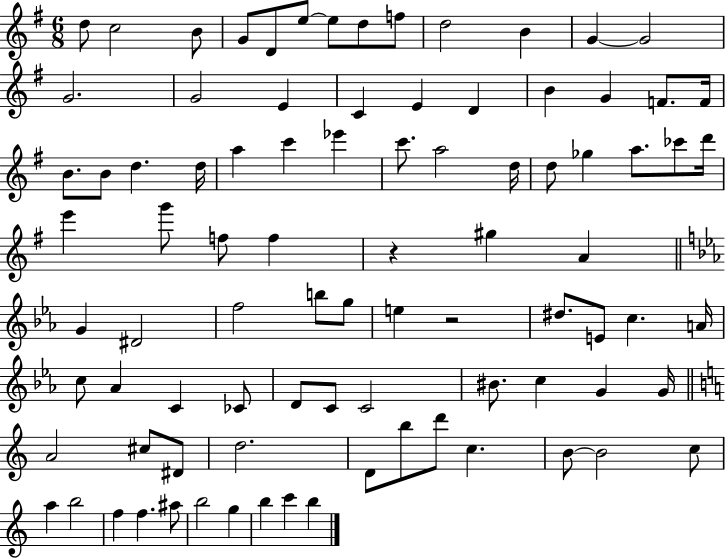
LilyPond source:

{
  \clef treble
  \numericTimeSignature
  \time 6/8
  \key g \major
  d''8 c''2 b'8 | g'8 d'8 e''8~ e''8 d''8 f''8 | d''2 b'4 | g'4~ g'2 | \break g'2. | g'2 e'4 | c'4 e'4 d'4 | b'4 g'4 f'8. f'16 | \break b'8. b'8 d''4. d''16 | a''4 c'''4 ees'''4 | c'''8. a''2 d''16 | d''8 ges''4 a''8. ces'''8 d'''16 | \break e'''4 g'''8 f''8 f''4 | r4 gis''4 a'4 | \bar "||" \break \key ees \major g'4 dis'2 | f''2 b''8 g''8 | e''4 r2 | dis''8. e'8 c''4. a'16 | \break c''8 aes'4 c'4 ces'8 | d'8 c'8 c'2 | bis'8. c''4 g'4 g'16 | \bar "||" \break \key a \minor a'2 cis''8 dis'8 | d''2. | d'8 b''8 d'''8 c''4. | b'8~ b'2 c''8 | \break a''4 b''2 | f''4 f''4. ais''8 | b''2 g''4 | b''4 c'''4 b''4 | \break \bar "|."
}